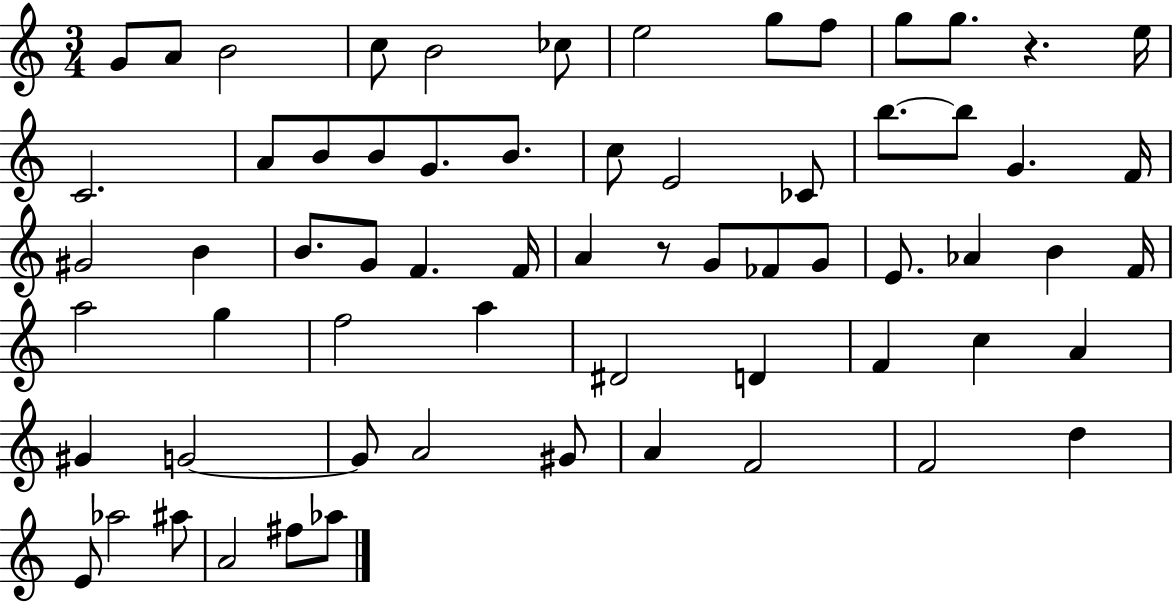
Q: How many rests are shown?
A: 2